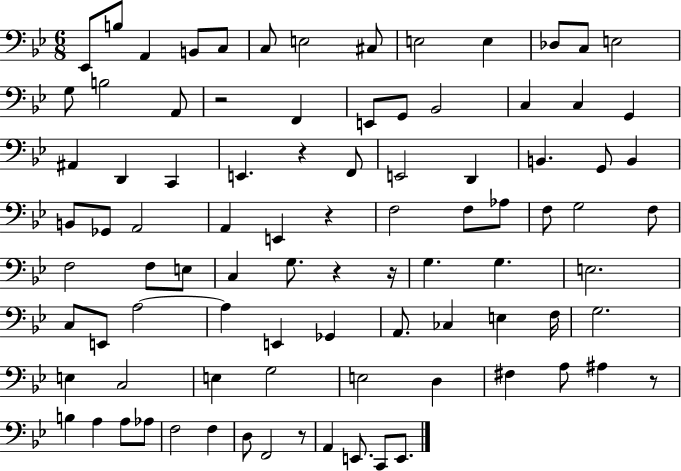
{
  \clef bass
  \numericTimeSignature
  \time 6/8
  \key bes \major
  ees,8 b8 a,4 b,8 c8 | c8 e2 cis8 | e2 e4 | des8 c8 e2 | \break g8 b2 a,8 | r2 f,4 | e,8 g,8 bes,2 | c4 c4 g,4 | \break ais,4 d,4 c,4 | e,4. r4 f,8 | e,2 d,4 | b,4. g,8 b,4 | \break b,8 ges,8 a,2 | a,4 e,4 r4 | f2 f8 aes8 | f8 g2 f8 | \break f2 f8 e8 | c4 g8. r4 r16 | g4. g4. | e2. | \break c8 e,8 a2~ | a4 e,4 ges,4 | a,8. ces4 e4 f16 | g2. | \break e4 c2 | e4 g2 | e2 d4 | fis4 a8 ais4 r8 | \break b4 a4 a8 aes8 | f2 f4 | d8 f,2 r8 | a,4 e,8. c,8 e,8. | \break \bar "|."
}